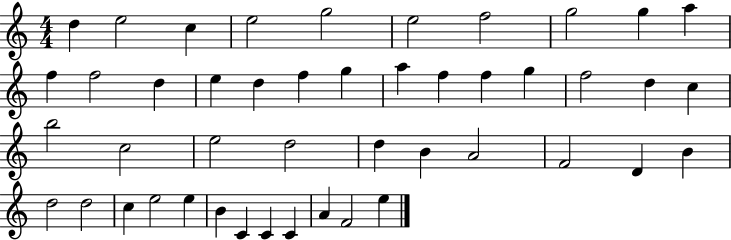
{
  \clef treble
  \numericTimeSignature
  \time 4/4
  \key c \major
  d''4 e''2 c''4 | e''2 g''2 | e''2 f''2 | g''2 g''4 a''4 | \break f''4 f''2 d''4 | e''4 d''4 f''4 g''4 | a''4 f''4 f''4 g''4 | f''2 d''4 c''4 | \break b''2 c''2 | e''2 d''2 | d''4 b'4 a'2 | f'2 d'4 b'4 | \break d''2 d''2 | c''4 e''2 e''4 | b'4 c'4 c'4 c'4 | a'4 f'2 e''4 | \break \bar "|."
}